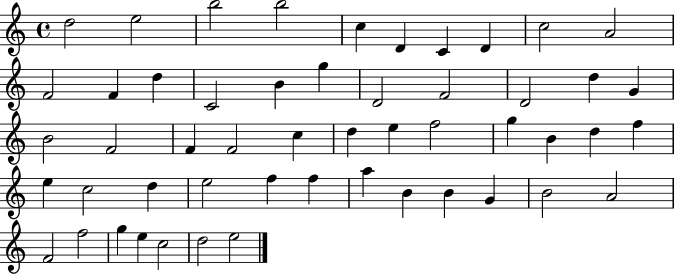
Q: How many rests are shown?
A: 0